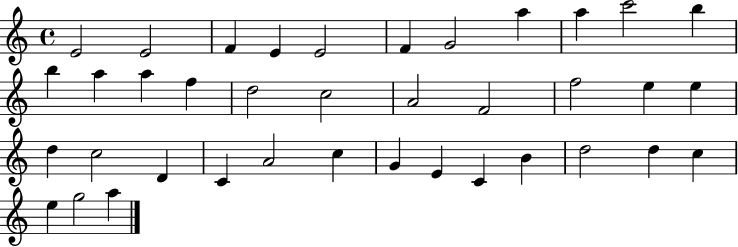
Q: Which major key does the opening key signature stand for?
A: C major